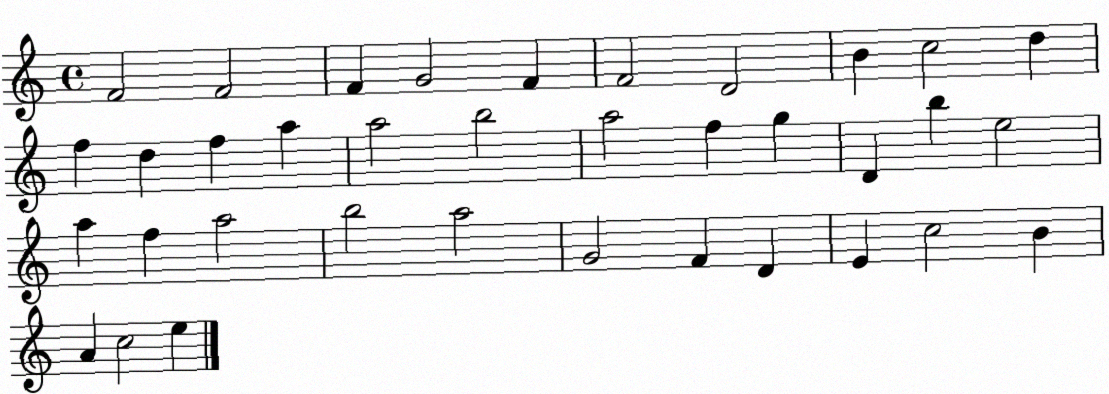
X:1
T:
M:C
L:1/8
K:C
F4 F4 | F2 G4 F2 | F4 D4 | B2 c4 d2 |
f2 d2 f2 a2 | a4 b4 | a4 f2 g2 | D2 b2 e4 |
a2 f2 a4 | b4 a4 | G4 F2 D2 | E2 c4 B2 |
A2 c4 e2 |]